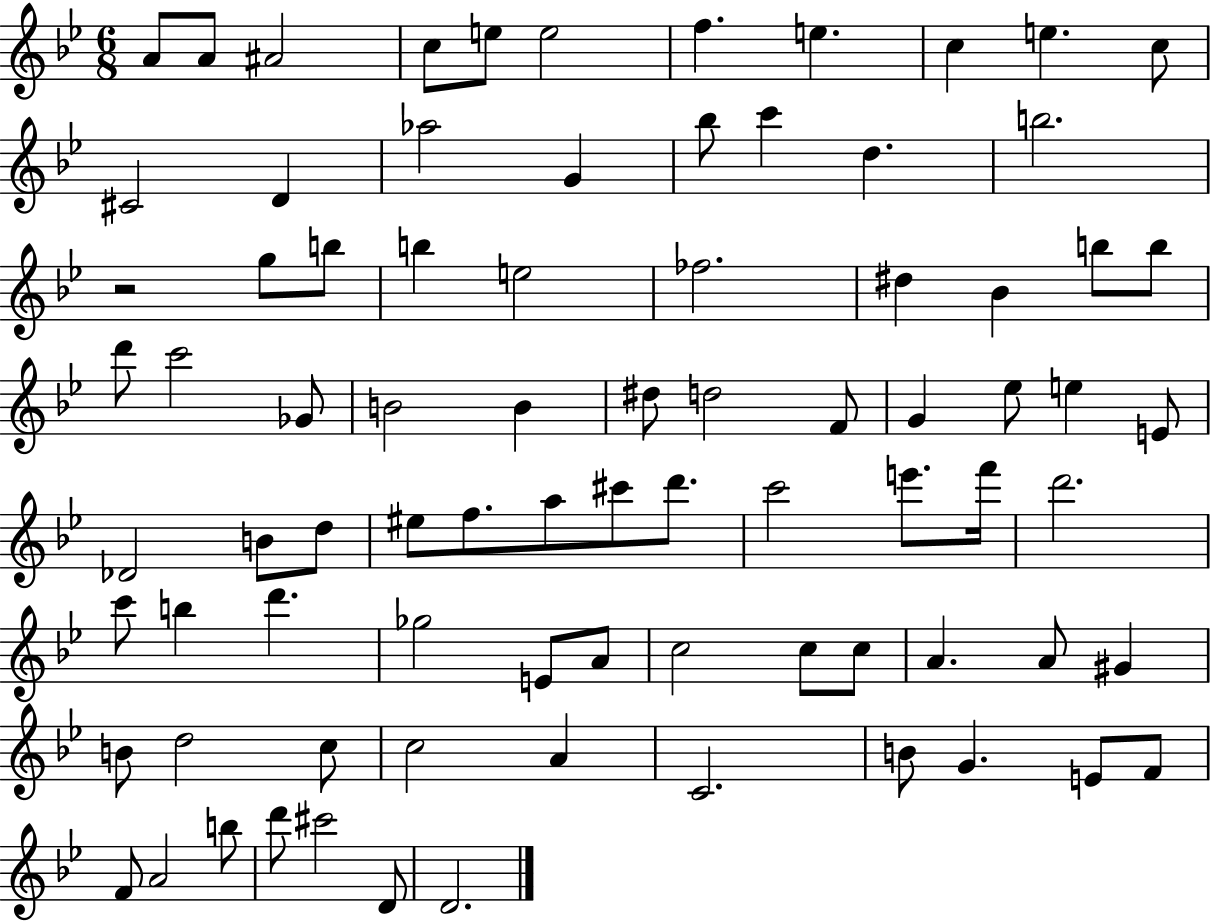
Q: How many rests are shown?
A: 1